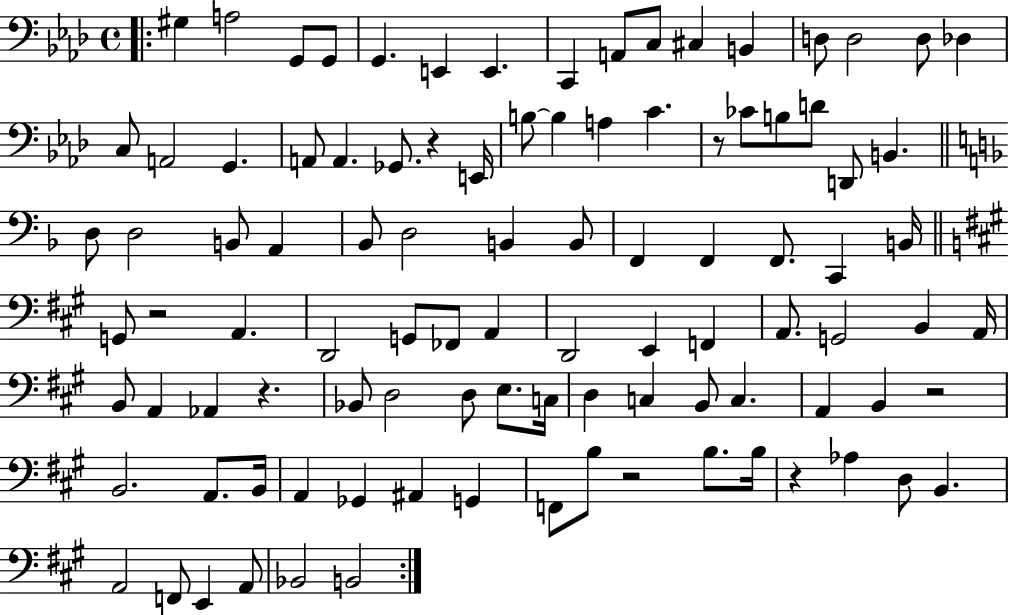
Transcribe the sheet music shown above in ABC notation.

X:1
T:
M:C
L:1/8
K:Ab clef=bass
|: ^G,2 =A,4 =G,, =G,, | G,,3 =E,,2 =E,,3 | C,,2 =A,, C, ^C,2 =B,,2 | =D, =D,4 =D, _D,2 |
C, =A,,4 G,,3 | =A,, =A,,3 _G,,3/2 z2 =E,,/2 | =B,- =B,2 =A,2 C3 | z _C =B, =D =D,, =B,,3 ||
K:F clef=bass
D, D,4 =B,, A,,2 | B,, D,4 =B,,2 =B,, | F,,2 F,,2 F,,3/2 C,,2 =B,,/2 ||
K:A clef=bass
=G,, z4 A,,3 | D,,4 =G,, _F,, A,,2 | D,,4 E,,2 =F,,2 | A,,3/2 =G,,4 B,,2 A,,/2 |
B,, A,,2 _A,,2 z3 | _B,, D,4 D, E,3/2 =C,/2 | D,2 =C,2 B,, =C,3 | A,,2 B,,2 z4 |
B,,6 A,,3/2 B,,/2 | A,,2 _G,,2 ^A,,2 =G,,2 | =F,, B, z4 B,3/2 B,/2 | z2 _A,2 D, B,,3 |
A,,4 =F,, E,,2 A,, | _B,,4 =B,,4 :|